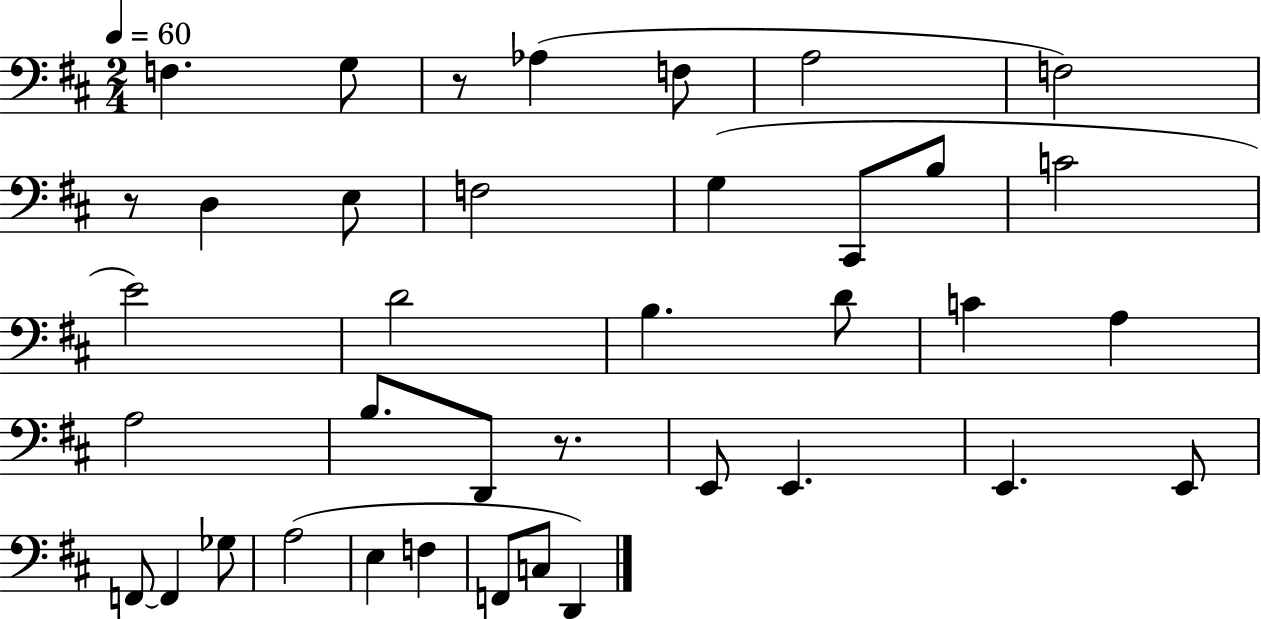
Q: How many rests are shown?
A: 3